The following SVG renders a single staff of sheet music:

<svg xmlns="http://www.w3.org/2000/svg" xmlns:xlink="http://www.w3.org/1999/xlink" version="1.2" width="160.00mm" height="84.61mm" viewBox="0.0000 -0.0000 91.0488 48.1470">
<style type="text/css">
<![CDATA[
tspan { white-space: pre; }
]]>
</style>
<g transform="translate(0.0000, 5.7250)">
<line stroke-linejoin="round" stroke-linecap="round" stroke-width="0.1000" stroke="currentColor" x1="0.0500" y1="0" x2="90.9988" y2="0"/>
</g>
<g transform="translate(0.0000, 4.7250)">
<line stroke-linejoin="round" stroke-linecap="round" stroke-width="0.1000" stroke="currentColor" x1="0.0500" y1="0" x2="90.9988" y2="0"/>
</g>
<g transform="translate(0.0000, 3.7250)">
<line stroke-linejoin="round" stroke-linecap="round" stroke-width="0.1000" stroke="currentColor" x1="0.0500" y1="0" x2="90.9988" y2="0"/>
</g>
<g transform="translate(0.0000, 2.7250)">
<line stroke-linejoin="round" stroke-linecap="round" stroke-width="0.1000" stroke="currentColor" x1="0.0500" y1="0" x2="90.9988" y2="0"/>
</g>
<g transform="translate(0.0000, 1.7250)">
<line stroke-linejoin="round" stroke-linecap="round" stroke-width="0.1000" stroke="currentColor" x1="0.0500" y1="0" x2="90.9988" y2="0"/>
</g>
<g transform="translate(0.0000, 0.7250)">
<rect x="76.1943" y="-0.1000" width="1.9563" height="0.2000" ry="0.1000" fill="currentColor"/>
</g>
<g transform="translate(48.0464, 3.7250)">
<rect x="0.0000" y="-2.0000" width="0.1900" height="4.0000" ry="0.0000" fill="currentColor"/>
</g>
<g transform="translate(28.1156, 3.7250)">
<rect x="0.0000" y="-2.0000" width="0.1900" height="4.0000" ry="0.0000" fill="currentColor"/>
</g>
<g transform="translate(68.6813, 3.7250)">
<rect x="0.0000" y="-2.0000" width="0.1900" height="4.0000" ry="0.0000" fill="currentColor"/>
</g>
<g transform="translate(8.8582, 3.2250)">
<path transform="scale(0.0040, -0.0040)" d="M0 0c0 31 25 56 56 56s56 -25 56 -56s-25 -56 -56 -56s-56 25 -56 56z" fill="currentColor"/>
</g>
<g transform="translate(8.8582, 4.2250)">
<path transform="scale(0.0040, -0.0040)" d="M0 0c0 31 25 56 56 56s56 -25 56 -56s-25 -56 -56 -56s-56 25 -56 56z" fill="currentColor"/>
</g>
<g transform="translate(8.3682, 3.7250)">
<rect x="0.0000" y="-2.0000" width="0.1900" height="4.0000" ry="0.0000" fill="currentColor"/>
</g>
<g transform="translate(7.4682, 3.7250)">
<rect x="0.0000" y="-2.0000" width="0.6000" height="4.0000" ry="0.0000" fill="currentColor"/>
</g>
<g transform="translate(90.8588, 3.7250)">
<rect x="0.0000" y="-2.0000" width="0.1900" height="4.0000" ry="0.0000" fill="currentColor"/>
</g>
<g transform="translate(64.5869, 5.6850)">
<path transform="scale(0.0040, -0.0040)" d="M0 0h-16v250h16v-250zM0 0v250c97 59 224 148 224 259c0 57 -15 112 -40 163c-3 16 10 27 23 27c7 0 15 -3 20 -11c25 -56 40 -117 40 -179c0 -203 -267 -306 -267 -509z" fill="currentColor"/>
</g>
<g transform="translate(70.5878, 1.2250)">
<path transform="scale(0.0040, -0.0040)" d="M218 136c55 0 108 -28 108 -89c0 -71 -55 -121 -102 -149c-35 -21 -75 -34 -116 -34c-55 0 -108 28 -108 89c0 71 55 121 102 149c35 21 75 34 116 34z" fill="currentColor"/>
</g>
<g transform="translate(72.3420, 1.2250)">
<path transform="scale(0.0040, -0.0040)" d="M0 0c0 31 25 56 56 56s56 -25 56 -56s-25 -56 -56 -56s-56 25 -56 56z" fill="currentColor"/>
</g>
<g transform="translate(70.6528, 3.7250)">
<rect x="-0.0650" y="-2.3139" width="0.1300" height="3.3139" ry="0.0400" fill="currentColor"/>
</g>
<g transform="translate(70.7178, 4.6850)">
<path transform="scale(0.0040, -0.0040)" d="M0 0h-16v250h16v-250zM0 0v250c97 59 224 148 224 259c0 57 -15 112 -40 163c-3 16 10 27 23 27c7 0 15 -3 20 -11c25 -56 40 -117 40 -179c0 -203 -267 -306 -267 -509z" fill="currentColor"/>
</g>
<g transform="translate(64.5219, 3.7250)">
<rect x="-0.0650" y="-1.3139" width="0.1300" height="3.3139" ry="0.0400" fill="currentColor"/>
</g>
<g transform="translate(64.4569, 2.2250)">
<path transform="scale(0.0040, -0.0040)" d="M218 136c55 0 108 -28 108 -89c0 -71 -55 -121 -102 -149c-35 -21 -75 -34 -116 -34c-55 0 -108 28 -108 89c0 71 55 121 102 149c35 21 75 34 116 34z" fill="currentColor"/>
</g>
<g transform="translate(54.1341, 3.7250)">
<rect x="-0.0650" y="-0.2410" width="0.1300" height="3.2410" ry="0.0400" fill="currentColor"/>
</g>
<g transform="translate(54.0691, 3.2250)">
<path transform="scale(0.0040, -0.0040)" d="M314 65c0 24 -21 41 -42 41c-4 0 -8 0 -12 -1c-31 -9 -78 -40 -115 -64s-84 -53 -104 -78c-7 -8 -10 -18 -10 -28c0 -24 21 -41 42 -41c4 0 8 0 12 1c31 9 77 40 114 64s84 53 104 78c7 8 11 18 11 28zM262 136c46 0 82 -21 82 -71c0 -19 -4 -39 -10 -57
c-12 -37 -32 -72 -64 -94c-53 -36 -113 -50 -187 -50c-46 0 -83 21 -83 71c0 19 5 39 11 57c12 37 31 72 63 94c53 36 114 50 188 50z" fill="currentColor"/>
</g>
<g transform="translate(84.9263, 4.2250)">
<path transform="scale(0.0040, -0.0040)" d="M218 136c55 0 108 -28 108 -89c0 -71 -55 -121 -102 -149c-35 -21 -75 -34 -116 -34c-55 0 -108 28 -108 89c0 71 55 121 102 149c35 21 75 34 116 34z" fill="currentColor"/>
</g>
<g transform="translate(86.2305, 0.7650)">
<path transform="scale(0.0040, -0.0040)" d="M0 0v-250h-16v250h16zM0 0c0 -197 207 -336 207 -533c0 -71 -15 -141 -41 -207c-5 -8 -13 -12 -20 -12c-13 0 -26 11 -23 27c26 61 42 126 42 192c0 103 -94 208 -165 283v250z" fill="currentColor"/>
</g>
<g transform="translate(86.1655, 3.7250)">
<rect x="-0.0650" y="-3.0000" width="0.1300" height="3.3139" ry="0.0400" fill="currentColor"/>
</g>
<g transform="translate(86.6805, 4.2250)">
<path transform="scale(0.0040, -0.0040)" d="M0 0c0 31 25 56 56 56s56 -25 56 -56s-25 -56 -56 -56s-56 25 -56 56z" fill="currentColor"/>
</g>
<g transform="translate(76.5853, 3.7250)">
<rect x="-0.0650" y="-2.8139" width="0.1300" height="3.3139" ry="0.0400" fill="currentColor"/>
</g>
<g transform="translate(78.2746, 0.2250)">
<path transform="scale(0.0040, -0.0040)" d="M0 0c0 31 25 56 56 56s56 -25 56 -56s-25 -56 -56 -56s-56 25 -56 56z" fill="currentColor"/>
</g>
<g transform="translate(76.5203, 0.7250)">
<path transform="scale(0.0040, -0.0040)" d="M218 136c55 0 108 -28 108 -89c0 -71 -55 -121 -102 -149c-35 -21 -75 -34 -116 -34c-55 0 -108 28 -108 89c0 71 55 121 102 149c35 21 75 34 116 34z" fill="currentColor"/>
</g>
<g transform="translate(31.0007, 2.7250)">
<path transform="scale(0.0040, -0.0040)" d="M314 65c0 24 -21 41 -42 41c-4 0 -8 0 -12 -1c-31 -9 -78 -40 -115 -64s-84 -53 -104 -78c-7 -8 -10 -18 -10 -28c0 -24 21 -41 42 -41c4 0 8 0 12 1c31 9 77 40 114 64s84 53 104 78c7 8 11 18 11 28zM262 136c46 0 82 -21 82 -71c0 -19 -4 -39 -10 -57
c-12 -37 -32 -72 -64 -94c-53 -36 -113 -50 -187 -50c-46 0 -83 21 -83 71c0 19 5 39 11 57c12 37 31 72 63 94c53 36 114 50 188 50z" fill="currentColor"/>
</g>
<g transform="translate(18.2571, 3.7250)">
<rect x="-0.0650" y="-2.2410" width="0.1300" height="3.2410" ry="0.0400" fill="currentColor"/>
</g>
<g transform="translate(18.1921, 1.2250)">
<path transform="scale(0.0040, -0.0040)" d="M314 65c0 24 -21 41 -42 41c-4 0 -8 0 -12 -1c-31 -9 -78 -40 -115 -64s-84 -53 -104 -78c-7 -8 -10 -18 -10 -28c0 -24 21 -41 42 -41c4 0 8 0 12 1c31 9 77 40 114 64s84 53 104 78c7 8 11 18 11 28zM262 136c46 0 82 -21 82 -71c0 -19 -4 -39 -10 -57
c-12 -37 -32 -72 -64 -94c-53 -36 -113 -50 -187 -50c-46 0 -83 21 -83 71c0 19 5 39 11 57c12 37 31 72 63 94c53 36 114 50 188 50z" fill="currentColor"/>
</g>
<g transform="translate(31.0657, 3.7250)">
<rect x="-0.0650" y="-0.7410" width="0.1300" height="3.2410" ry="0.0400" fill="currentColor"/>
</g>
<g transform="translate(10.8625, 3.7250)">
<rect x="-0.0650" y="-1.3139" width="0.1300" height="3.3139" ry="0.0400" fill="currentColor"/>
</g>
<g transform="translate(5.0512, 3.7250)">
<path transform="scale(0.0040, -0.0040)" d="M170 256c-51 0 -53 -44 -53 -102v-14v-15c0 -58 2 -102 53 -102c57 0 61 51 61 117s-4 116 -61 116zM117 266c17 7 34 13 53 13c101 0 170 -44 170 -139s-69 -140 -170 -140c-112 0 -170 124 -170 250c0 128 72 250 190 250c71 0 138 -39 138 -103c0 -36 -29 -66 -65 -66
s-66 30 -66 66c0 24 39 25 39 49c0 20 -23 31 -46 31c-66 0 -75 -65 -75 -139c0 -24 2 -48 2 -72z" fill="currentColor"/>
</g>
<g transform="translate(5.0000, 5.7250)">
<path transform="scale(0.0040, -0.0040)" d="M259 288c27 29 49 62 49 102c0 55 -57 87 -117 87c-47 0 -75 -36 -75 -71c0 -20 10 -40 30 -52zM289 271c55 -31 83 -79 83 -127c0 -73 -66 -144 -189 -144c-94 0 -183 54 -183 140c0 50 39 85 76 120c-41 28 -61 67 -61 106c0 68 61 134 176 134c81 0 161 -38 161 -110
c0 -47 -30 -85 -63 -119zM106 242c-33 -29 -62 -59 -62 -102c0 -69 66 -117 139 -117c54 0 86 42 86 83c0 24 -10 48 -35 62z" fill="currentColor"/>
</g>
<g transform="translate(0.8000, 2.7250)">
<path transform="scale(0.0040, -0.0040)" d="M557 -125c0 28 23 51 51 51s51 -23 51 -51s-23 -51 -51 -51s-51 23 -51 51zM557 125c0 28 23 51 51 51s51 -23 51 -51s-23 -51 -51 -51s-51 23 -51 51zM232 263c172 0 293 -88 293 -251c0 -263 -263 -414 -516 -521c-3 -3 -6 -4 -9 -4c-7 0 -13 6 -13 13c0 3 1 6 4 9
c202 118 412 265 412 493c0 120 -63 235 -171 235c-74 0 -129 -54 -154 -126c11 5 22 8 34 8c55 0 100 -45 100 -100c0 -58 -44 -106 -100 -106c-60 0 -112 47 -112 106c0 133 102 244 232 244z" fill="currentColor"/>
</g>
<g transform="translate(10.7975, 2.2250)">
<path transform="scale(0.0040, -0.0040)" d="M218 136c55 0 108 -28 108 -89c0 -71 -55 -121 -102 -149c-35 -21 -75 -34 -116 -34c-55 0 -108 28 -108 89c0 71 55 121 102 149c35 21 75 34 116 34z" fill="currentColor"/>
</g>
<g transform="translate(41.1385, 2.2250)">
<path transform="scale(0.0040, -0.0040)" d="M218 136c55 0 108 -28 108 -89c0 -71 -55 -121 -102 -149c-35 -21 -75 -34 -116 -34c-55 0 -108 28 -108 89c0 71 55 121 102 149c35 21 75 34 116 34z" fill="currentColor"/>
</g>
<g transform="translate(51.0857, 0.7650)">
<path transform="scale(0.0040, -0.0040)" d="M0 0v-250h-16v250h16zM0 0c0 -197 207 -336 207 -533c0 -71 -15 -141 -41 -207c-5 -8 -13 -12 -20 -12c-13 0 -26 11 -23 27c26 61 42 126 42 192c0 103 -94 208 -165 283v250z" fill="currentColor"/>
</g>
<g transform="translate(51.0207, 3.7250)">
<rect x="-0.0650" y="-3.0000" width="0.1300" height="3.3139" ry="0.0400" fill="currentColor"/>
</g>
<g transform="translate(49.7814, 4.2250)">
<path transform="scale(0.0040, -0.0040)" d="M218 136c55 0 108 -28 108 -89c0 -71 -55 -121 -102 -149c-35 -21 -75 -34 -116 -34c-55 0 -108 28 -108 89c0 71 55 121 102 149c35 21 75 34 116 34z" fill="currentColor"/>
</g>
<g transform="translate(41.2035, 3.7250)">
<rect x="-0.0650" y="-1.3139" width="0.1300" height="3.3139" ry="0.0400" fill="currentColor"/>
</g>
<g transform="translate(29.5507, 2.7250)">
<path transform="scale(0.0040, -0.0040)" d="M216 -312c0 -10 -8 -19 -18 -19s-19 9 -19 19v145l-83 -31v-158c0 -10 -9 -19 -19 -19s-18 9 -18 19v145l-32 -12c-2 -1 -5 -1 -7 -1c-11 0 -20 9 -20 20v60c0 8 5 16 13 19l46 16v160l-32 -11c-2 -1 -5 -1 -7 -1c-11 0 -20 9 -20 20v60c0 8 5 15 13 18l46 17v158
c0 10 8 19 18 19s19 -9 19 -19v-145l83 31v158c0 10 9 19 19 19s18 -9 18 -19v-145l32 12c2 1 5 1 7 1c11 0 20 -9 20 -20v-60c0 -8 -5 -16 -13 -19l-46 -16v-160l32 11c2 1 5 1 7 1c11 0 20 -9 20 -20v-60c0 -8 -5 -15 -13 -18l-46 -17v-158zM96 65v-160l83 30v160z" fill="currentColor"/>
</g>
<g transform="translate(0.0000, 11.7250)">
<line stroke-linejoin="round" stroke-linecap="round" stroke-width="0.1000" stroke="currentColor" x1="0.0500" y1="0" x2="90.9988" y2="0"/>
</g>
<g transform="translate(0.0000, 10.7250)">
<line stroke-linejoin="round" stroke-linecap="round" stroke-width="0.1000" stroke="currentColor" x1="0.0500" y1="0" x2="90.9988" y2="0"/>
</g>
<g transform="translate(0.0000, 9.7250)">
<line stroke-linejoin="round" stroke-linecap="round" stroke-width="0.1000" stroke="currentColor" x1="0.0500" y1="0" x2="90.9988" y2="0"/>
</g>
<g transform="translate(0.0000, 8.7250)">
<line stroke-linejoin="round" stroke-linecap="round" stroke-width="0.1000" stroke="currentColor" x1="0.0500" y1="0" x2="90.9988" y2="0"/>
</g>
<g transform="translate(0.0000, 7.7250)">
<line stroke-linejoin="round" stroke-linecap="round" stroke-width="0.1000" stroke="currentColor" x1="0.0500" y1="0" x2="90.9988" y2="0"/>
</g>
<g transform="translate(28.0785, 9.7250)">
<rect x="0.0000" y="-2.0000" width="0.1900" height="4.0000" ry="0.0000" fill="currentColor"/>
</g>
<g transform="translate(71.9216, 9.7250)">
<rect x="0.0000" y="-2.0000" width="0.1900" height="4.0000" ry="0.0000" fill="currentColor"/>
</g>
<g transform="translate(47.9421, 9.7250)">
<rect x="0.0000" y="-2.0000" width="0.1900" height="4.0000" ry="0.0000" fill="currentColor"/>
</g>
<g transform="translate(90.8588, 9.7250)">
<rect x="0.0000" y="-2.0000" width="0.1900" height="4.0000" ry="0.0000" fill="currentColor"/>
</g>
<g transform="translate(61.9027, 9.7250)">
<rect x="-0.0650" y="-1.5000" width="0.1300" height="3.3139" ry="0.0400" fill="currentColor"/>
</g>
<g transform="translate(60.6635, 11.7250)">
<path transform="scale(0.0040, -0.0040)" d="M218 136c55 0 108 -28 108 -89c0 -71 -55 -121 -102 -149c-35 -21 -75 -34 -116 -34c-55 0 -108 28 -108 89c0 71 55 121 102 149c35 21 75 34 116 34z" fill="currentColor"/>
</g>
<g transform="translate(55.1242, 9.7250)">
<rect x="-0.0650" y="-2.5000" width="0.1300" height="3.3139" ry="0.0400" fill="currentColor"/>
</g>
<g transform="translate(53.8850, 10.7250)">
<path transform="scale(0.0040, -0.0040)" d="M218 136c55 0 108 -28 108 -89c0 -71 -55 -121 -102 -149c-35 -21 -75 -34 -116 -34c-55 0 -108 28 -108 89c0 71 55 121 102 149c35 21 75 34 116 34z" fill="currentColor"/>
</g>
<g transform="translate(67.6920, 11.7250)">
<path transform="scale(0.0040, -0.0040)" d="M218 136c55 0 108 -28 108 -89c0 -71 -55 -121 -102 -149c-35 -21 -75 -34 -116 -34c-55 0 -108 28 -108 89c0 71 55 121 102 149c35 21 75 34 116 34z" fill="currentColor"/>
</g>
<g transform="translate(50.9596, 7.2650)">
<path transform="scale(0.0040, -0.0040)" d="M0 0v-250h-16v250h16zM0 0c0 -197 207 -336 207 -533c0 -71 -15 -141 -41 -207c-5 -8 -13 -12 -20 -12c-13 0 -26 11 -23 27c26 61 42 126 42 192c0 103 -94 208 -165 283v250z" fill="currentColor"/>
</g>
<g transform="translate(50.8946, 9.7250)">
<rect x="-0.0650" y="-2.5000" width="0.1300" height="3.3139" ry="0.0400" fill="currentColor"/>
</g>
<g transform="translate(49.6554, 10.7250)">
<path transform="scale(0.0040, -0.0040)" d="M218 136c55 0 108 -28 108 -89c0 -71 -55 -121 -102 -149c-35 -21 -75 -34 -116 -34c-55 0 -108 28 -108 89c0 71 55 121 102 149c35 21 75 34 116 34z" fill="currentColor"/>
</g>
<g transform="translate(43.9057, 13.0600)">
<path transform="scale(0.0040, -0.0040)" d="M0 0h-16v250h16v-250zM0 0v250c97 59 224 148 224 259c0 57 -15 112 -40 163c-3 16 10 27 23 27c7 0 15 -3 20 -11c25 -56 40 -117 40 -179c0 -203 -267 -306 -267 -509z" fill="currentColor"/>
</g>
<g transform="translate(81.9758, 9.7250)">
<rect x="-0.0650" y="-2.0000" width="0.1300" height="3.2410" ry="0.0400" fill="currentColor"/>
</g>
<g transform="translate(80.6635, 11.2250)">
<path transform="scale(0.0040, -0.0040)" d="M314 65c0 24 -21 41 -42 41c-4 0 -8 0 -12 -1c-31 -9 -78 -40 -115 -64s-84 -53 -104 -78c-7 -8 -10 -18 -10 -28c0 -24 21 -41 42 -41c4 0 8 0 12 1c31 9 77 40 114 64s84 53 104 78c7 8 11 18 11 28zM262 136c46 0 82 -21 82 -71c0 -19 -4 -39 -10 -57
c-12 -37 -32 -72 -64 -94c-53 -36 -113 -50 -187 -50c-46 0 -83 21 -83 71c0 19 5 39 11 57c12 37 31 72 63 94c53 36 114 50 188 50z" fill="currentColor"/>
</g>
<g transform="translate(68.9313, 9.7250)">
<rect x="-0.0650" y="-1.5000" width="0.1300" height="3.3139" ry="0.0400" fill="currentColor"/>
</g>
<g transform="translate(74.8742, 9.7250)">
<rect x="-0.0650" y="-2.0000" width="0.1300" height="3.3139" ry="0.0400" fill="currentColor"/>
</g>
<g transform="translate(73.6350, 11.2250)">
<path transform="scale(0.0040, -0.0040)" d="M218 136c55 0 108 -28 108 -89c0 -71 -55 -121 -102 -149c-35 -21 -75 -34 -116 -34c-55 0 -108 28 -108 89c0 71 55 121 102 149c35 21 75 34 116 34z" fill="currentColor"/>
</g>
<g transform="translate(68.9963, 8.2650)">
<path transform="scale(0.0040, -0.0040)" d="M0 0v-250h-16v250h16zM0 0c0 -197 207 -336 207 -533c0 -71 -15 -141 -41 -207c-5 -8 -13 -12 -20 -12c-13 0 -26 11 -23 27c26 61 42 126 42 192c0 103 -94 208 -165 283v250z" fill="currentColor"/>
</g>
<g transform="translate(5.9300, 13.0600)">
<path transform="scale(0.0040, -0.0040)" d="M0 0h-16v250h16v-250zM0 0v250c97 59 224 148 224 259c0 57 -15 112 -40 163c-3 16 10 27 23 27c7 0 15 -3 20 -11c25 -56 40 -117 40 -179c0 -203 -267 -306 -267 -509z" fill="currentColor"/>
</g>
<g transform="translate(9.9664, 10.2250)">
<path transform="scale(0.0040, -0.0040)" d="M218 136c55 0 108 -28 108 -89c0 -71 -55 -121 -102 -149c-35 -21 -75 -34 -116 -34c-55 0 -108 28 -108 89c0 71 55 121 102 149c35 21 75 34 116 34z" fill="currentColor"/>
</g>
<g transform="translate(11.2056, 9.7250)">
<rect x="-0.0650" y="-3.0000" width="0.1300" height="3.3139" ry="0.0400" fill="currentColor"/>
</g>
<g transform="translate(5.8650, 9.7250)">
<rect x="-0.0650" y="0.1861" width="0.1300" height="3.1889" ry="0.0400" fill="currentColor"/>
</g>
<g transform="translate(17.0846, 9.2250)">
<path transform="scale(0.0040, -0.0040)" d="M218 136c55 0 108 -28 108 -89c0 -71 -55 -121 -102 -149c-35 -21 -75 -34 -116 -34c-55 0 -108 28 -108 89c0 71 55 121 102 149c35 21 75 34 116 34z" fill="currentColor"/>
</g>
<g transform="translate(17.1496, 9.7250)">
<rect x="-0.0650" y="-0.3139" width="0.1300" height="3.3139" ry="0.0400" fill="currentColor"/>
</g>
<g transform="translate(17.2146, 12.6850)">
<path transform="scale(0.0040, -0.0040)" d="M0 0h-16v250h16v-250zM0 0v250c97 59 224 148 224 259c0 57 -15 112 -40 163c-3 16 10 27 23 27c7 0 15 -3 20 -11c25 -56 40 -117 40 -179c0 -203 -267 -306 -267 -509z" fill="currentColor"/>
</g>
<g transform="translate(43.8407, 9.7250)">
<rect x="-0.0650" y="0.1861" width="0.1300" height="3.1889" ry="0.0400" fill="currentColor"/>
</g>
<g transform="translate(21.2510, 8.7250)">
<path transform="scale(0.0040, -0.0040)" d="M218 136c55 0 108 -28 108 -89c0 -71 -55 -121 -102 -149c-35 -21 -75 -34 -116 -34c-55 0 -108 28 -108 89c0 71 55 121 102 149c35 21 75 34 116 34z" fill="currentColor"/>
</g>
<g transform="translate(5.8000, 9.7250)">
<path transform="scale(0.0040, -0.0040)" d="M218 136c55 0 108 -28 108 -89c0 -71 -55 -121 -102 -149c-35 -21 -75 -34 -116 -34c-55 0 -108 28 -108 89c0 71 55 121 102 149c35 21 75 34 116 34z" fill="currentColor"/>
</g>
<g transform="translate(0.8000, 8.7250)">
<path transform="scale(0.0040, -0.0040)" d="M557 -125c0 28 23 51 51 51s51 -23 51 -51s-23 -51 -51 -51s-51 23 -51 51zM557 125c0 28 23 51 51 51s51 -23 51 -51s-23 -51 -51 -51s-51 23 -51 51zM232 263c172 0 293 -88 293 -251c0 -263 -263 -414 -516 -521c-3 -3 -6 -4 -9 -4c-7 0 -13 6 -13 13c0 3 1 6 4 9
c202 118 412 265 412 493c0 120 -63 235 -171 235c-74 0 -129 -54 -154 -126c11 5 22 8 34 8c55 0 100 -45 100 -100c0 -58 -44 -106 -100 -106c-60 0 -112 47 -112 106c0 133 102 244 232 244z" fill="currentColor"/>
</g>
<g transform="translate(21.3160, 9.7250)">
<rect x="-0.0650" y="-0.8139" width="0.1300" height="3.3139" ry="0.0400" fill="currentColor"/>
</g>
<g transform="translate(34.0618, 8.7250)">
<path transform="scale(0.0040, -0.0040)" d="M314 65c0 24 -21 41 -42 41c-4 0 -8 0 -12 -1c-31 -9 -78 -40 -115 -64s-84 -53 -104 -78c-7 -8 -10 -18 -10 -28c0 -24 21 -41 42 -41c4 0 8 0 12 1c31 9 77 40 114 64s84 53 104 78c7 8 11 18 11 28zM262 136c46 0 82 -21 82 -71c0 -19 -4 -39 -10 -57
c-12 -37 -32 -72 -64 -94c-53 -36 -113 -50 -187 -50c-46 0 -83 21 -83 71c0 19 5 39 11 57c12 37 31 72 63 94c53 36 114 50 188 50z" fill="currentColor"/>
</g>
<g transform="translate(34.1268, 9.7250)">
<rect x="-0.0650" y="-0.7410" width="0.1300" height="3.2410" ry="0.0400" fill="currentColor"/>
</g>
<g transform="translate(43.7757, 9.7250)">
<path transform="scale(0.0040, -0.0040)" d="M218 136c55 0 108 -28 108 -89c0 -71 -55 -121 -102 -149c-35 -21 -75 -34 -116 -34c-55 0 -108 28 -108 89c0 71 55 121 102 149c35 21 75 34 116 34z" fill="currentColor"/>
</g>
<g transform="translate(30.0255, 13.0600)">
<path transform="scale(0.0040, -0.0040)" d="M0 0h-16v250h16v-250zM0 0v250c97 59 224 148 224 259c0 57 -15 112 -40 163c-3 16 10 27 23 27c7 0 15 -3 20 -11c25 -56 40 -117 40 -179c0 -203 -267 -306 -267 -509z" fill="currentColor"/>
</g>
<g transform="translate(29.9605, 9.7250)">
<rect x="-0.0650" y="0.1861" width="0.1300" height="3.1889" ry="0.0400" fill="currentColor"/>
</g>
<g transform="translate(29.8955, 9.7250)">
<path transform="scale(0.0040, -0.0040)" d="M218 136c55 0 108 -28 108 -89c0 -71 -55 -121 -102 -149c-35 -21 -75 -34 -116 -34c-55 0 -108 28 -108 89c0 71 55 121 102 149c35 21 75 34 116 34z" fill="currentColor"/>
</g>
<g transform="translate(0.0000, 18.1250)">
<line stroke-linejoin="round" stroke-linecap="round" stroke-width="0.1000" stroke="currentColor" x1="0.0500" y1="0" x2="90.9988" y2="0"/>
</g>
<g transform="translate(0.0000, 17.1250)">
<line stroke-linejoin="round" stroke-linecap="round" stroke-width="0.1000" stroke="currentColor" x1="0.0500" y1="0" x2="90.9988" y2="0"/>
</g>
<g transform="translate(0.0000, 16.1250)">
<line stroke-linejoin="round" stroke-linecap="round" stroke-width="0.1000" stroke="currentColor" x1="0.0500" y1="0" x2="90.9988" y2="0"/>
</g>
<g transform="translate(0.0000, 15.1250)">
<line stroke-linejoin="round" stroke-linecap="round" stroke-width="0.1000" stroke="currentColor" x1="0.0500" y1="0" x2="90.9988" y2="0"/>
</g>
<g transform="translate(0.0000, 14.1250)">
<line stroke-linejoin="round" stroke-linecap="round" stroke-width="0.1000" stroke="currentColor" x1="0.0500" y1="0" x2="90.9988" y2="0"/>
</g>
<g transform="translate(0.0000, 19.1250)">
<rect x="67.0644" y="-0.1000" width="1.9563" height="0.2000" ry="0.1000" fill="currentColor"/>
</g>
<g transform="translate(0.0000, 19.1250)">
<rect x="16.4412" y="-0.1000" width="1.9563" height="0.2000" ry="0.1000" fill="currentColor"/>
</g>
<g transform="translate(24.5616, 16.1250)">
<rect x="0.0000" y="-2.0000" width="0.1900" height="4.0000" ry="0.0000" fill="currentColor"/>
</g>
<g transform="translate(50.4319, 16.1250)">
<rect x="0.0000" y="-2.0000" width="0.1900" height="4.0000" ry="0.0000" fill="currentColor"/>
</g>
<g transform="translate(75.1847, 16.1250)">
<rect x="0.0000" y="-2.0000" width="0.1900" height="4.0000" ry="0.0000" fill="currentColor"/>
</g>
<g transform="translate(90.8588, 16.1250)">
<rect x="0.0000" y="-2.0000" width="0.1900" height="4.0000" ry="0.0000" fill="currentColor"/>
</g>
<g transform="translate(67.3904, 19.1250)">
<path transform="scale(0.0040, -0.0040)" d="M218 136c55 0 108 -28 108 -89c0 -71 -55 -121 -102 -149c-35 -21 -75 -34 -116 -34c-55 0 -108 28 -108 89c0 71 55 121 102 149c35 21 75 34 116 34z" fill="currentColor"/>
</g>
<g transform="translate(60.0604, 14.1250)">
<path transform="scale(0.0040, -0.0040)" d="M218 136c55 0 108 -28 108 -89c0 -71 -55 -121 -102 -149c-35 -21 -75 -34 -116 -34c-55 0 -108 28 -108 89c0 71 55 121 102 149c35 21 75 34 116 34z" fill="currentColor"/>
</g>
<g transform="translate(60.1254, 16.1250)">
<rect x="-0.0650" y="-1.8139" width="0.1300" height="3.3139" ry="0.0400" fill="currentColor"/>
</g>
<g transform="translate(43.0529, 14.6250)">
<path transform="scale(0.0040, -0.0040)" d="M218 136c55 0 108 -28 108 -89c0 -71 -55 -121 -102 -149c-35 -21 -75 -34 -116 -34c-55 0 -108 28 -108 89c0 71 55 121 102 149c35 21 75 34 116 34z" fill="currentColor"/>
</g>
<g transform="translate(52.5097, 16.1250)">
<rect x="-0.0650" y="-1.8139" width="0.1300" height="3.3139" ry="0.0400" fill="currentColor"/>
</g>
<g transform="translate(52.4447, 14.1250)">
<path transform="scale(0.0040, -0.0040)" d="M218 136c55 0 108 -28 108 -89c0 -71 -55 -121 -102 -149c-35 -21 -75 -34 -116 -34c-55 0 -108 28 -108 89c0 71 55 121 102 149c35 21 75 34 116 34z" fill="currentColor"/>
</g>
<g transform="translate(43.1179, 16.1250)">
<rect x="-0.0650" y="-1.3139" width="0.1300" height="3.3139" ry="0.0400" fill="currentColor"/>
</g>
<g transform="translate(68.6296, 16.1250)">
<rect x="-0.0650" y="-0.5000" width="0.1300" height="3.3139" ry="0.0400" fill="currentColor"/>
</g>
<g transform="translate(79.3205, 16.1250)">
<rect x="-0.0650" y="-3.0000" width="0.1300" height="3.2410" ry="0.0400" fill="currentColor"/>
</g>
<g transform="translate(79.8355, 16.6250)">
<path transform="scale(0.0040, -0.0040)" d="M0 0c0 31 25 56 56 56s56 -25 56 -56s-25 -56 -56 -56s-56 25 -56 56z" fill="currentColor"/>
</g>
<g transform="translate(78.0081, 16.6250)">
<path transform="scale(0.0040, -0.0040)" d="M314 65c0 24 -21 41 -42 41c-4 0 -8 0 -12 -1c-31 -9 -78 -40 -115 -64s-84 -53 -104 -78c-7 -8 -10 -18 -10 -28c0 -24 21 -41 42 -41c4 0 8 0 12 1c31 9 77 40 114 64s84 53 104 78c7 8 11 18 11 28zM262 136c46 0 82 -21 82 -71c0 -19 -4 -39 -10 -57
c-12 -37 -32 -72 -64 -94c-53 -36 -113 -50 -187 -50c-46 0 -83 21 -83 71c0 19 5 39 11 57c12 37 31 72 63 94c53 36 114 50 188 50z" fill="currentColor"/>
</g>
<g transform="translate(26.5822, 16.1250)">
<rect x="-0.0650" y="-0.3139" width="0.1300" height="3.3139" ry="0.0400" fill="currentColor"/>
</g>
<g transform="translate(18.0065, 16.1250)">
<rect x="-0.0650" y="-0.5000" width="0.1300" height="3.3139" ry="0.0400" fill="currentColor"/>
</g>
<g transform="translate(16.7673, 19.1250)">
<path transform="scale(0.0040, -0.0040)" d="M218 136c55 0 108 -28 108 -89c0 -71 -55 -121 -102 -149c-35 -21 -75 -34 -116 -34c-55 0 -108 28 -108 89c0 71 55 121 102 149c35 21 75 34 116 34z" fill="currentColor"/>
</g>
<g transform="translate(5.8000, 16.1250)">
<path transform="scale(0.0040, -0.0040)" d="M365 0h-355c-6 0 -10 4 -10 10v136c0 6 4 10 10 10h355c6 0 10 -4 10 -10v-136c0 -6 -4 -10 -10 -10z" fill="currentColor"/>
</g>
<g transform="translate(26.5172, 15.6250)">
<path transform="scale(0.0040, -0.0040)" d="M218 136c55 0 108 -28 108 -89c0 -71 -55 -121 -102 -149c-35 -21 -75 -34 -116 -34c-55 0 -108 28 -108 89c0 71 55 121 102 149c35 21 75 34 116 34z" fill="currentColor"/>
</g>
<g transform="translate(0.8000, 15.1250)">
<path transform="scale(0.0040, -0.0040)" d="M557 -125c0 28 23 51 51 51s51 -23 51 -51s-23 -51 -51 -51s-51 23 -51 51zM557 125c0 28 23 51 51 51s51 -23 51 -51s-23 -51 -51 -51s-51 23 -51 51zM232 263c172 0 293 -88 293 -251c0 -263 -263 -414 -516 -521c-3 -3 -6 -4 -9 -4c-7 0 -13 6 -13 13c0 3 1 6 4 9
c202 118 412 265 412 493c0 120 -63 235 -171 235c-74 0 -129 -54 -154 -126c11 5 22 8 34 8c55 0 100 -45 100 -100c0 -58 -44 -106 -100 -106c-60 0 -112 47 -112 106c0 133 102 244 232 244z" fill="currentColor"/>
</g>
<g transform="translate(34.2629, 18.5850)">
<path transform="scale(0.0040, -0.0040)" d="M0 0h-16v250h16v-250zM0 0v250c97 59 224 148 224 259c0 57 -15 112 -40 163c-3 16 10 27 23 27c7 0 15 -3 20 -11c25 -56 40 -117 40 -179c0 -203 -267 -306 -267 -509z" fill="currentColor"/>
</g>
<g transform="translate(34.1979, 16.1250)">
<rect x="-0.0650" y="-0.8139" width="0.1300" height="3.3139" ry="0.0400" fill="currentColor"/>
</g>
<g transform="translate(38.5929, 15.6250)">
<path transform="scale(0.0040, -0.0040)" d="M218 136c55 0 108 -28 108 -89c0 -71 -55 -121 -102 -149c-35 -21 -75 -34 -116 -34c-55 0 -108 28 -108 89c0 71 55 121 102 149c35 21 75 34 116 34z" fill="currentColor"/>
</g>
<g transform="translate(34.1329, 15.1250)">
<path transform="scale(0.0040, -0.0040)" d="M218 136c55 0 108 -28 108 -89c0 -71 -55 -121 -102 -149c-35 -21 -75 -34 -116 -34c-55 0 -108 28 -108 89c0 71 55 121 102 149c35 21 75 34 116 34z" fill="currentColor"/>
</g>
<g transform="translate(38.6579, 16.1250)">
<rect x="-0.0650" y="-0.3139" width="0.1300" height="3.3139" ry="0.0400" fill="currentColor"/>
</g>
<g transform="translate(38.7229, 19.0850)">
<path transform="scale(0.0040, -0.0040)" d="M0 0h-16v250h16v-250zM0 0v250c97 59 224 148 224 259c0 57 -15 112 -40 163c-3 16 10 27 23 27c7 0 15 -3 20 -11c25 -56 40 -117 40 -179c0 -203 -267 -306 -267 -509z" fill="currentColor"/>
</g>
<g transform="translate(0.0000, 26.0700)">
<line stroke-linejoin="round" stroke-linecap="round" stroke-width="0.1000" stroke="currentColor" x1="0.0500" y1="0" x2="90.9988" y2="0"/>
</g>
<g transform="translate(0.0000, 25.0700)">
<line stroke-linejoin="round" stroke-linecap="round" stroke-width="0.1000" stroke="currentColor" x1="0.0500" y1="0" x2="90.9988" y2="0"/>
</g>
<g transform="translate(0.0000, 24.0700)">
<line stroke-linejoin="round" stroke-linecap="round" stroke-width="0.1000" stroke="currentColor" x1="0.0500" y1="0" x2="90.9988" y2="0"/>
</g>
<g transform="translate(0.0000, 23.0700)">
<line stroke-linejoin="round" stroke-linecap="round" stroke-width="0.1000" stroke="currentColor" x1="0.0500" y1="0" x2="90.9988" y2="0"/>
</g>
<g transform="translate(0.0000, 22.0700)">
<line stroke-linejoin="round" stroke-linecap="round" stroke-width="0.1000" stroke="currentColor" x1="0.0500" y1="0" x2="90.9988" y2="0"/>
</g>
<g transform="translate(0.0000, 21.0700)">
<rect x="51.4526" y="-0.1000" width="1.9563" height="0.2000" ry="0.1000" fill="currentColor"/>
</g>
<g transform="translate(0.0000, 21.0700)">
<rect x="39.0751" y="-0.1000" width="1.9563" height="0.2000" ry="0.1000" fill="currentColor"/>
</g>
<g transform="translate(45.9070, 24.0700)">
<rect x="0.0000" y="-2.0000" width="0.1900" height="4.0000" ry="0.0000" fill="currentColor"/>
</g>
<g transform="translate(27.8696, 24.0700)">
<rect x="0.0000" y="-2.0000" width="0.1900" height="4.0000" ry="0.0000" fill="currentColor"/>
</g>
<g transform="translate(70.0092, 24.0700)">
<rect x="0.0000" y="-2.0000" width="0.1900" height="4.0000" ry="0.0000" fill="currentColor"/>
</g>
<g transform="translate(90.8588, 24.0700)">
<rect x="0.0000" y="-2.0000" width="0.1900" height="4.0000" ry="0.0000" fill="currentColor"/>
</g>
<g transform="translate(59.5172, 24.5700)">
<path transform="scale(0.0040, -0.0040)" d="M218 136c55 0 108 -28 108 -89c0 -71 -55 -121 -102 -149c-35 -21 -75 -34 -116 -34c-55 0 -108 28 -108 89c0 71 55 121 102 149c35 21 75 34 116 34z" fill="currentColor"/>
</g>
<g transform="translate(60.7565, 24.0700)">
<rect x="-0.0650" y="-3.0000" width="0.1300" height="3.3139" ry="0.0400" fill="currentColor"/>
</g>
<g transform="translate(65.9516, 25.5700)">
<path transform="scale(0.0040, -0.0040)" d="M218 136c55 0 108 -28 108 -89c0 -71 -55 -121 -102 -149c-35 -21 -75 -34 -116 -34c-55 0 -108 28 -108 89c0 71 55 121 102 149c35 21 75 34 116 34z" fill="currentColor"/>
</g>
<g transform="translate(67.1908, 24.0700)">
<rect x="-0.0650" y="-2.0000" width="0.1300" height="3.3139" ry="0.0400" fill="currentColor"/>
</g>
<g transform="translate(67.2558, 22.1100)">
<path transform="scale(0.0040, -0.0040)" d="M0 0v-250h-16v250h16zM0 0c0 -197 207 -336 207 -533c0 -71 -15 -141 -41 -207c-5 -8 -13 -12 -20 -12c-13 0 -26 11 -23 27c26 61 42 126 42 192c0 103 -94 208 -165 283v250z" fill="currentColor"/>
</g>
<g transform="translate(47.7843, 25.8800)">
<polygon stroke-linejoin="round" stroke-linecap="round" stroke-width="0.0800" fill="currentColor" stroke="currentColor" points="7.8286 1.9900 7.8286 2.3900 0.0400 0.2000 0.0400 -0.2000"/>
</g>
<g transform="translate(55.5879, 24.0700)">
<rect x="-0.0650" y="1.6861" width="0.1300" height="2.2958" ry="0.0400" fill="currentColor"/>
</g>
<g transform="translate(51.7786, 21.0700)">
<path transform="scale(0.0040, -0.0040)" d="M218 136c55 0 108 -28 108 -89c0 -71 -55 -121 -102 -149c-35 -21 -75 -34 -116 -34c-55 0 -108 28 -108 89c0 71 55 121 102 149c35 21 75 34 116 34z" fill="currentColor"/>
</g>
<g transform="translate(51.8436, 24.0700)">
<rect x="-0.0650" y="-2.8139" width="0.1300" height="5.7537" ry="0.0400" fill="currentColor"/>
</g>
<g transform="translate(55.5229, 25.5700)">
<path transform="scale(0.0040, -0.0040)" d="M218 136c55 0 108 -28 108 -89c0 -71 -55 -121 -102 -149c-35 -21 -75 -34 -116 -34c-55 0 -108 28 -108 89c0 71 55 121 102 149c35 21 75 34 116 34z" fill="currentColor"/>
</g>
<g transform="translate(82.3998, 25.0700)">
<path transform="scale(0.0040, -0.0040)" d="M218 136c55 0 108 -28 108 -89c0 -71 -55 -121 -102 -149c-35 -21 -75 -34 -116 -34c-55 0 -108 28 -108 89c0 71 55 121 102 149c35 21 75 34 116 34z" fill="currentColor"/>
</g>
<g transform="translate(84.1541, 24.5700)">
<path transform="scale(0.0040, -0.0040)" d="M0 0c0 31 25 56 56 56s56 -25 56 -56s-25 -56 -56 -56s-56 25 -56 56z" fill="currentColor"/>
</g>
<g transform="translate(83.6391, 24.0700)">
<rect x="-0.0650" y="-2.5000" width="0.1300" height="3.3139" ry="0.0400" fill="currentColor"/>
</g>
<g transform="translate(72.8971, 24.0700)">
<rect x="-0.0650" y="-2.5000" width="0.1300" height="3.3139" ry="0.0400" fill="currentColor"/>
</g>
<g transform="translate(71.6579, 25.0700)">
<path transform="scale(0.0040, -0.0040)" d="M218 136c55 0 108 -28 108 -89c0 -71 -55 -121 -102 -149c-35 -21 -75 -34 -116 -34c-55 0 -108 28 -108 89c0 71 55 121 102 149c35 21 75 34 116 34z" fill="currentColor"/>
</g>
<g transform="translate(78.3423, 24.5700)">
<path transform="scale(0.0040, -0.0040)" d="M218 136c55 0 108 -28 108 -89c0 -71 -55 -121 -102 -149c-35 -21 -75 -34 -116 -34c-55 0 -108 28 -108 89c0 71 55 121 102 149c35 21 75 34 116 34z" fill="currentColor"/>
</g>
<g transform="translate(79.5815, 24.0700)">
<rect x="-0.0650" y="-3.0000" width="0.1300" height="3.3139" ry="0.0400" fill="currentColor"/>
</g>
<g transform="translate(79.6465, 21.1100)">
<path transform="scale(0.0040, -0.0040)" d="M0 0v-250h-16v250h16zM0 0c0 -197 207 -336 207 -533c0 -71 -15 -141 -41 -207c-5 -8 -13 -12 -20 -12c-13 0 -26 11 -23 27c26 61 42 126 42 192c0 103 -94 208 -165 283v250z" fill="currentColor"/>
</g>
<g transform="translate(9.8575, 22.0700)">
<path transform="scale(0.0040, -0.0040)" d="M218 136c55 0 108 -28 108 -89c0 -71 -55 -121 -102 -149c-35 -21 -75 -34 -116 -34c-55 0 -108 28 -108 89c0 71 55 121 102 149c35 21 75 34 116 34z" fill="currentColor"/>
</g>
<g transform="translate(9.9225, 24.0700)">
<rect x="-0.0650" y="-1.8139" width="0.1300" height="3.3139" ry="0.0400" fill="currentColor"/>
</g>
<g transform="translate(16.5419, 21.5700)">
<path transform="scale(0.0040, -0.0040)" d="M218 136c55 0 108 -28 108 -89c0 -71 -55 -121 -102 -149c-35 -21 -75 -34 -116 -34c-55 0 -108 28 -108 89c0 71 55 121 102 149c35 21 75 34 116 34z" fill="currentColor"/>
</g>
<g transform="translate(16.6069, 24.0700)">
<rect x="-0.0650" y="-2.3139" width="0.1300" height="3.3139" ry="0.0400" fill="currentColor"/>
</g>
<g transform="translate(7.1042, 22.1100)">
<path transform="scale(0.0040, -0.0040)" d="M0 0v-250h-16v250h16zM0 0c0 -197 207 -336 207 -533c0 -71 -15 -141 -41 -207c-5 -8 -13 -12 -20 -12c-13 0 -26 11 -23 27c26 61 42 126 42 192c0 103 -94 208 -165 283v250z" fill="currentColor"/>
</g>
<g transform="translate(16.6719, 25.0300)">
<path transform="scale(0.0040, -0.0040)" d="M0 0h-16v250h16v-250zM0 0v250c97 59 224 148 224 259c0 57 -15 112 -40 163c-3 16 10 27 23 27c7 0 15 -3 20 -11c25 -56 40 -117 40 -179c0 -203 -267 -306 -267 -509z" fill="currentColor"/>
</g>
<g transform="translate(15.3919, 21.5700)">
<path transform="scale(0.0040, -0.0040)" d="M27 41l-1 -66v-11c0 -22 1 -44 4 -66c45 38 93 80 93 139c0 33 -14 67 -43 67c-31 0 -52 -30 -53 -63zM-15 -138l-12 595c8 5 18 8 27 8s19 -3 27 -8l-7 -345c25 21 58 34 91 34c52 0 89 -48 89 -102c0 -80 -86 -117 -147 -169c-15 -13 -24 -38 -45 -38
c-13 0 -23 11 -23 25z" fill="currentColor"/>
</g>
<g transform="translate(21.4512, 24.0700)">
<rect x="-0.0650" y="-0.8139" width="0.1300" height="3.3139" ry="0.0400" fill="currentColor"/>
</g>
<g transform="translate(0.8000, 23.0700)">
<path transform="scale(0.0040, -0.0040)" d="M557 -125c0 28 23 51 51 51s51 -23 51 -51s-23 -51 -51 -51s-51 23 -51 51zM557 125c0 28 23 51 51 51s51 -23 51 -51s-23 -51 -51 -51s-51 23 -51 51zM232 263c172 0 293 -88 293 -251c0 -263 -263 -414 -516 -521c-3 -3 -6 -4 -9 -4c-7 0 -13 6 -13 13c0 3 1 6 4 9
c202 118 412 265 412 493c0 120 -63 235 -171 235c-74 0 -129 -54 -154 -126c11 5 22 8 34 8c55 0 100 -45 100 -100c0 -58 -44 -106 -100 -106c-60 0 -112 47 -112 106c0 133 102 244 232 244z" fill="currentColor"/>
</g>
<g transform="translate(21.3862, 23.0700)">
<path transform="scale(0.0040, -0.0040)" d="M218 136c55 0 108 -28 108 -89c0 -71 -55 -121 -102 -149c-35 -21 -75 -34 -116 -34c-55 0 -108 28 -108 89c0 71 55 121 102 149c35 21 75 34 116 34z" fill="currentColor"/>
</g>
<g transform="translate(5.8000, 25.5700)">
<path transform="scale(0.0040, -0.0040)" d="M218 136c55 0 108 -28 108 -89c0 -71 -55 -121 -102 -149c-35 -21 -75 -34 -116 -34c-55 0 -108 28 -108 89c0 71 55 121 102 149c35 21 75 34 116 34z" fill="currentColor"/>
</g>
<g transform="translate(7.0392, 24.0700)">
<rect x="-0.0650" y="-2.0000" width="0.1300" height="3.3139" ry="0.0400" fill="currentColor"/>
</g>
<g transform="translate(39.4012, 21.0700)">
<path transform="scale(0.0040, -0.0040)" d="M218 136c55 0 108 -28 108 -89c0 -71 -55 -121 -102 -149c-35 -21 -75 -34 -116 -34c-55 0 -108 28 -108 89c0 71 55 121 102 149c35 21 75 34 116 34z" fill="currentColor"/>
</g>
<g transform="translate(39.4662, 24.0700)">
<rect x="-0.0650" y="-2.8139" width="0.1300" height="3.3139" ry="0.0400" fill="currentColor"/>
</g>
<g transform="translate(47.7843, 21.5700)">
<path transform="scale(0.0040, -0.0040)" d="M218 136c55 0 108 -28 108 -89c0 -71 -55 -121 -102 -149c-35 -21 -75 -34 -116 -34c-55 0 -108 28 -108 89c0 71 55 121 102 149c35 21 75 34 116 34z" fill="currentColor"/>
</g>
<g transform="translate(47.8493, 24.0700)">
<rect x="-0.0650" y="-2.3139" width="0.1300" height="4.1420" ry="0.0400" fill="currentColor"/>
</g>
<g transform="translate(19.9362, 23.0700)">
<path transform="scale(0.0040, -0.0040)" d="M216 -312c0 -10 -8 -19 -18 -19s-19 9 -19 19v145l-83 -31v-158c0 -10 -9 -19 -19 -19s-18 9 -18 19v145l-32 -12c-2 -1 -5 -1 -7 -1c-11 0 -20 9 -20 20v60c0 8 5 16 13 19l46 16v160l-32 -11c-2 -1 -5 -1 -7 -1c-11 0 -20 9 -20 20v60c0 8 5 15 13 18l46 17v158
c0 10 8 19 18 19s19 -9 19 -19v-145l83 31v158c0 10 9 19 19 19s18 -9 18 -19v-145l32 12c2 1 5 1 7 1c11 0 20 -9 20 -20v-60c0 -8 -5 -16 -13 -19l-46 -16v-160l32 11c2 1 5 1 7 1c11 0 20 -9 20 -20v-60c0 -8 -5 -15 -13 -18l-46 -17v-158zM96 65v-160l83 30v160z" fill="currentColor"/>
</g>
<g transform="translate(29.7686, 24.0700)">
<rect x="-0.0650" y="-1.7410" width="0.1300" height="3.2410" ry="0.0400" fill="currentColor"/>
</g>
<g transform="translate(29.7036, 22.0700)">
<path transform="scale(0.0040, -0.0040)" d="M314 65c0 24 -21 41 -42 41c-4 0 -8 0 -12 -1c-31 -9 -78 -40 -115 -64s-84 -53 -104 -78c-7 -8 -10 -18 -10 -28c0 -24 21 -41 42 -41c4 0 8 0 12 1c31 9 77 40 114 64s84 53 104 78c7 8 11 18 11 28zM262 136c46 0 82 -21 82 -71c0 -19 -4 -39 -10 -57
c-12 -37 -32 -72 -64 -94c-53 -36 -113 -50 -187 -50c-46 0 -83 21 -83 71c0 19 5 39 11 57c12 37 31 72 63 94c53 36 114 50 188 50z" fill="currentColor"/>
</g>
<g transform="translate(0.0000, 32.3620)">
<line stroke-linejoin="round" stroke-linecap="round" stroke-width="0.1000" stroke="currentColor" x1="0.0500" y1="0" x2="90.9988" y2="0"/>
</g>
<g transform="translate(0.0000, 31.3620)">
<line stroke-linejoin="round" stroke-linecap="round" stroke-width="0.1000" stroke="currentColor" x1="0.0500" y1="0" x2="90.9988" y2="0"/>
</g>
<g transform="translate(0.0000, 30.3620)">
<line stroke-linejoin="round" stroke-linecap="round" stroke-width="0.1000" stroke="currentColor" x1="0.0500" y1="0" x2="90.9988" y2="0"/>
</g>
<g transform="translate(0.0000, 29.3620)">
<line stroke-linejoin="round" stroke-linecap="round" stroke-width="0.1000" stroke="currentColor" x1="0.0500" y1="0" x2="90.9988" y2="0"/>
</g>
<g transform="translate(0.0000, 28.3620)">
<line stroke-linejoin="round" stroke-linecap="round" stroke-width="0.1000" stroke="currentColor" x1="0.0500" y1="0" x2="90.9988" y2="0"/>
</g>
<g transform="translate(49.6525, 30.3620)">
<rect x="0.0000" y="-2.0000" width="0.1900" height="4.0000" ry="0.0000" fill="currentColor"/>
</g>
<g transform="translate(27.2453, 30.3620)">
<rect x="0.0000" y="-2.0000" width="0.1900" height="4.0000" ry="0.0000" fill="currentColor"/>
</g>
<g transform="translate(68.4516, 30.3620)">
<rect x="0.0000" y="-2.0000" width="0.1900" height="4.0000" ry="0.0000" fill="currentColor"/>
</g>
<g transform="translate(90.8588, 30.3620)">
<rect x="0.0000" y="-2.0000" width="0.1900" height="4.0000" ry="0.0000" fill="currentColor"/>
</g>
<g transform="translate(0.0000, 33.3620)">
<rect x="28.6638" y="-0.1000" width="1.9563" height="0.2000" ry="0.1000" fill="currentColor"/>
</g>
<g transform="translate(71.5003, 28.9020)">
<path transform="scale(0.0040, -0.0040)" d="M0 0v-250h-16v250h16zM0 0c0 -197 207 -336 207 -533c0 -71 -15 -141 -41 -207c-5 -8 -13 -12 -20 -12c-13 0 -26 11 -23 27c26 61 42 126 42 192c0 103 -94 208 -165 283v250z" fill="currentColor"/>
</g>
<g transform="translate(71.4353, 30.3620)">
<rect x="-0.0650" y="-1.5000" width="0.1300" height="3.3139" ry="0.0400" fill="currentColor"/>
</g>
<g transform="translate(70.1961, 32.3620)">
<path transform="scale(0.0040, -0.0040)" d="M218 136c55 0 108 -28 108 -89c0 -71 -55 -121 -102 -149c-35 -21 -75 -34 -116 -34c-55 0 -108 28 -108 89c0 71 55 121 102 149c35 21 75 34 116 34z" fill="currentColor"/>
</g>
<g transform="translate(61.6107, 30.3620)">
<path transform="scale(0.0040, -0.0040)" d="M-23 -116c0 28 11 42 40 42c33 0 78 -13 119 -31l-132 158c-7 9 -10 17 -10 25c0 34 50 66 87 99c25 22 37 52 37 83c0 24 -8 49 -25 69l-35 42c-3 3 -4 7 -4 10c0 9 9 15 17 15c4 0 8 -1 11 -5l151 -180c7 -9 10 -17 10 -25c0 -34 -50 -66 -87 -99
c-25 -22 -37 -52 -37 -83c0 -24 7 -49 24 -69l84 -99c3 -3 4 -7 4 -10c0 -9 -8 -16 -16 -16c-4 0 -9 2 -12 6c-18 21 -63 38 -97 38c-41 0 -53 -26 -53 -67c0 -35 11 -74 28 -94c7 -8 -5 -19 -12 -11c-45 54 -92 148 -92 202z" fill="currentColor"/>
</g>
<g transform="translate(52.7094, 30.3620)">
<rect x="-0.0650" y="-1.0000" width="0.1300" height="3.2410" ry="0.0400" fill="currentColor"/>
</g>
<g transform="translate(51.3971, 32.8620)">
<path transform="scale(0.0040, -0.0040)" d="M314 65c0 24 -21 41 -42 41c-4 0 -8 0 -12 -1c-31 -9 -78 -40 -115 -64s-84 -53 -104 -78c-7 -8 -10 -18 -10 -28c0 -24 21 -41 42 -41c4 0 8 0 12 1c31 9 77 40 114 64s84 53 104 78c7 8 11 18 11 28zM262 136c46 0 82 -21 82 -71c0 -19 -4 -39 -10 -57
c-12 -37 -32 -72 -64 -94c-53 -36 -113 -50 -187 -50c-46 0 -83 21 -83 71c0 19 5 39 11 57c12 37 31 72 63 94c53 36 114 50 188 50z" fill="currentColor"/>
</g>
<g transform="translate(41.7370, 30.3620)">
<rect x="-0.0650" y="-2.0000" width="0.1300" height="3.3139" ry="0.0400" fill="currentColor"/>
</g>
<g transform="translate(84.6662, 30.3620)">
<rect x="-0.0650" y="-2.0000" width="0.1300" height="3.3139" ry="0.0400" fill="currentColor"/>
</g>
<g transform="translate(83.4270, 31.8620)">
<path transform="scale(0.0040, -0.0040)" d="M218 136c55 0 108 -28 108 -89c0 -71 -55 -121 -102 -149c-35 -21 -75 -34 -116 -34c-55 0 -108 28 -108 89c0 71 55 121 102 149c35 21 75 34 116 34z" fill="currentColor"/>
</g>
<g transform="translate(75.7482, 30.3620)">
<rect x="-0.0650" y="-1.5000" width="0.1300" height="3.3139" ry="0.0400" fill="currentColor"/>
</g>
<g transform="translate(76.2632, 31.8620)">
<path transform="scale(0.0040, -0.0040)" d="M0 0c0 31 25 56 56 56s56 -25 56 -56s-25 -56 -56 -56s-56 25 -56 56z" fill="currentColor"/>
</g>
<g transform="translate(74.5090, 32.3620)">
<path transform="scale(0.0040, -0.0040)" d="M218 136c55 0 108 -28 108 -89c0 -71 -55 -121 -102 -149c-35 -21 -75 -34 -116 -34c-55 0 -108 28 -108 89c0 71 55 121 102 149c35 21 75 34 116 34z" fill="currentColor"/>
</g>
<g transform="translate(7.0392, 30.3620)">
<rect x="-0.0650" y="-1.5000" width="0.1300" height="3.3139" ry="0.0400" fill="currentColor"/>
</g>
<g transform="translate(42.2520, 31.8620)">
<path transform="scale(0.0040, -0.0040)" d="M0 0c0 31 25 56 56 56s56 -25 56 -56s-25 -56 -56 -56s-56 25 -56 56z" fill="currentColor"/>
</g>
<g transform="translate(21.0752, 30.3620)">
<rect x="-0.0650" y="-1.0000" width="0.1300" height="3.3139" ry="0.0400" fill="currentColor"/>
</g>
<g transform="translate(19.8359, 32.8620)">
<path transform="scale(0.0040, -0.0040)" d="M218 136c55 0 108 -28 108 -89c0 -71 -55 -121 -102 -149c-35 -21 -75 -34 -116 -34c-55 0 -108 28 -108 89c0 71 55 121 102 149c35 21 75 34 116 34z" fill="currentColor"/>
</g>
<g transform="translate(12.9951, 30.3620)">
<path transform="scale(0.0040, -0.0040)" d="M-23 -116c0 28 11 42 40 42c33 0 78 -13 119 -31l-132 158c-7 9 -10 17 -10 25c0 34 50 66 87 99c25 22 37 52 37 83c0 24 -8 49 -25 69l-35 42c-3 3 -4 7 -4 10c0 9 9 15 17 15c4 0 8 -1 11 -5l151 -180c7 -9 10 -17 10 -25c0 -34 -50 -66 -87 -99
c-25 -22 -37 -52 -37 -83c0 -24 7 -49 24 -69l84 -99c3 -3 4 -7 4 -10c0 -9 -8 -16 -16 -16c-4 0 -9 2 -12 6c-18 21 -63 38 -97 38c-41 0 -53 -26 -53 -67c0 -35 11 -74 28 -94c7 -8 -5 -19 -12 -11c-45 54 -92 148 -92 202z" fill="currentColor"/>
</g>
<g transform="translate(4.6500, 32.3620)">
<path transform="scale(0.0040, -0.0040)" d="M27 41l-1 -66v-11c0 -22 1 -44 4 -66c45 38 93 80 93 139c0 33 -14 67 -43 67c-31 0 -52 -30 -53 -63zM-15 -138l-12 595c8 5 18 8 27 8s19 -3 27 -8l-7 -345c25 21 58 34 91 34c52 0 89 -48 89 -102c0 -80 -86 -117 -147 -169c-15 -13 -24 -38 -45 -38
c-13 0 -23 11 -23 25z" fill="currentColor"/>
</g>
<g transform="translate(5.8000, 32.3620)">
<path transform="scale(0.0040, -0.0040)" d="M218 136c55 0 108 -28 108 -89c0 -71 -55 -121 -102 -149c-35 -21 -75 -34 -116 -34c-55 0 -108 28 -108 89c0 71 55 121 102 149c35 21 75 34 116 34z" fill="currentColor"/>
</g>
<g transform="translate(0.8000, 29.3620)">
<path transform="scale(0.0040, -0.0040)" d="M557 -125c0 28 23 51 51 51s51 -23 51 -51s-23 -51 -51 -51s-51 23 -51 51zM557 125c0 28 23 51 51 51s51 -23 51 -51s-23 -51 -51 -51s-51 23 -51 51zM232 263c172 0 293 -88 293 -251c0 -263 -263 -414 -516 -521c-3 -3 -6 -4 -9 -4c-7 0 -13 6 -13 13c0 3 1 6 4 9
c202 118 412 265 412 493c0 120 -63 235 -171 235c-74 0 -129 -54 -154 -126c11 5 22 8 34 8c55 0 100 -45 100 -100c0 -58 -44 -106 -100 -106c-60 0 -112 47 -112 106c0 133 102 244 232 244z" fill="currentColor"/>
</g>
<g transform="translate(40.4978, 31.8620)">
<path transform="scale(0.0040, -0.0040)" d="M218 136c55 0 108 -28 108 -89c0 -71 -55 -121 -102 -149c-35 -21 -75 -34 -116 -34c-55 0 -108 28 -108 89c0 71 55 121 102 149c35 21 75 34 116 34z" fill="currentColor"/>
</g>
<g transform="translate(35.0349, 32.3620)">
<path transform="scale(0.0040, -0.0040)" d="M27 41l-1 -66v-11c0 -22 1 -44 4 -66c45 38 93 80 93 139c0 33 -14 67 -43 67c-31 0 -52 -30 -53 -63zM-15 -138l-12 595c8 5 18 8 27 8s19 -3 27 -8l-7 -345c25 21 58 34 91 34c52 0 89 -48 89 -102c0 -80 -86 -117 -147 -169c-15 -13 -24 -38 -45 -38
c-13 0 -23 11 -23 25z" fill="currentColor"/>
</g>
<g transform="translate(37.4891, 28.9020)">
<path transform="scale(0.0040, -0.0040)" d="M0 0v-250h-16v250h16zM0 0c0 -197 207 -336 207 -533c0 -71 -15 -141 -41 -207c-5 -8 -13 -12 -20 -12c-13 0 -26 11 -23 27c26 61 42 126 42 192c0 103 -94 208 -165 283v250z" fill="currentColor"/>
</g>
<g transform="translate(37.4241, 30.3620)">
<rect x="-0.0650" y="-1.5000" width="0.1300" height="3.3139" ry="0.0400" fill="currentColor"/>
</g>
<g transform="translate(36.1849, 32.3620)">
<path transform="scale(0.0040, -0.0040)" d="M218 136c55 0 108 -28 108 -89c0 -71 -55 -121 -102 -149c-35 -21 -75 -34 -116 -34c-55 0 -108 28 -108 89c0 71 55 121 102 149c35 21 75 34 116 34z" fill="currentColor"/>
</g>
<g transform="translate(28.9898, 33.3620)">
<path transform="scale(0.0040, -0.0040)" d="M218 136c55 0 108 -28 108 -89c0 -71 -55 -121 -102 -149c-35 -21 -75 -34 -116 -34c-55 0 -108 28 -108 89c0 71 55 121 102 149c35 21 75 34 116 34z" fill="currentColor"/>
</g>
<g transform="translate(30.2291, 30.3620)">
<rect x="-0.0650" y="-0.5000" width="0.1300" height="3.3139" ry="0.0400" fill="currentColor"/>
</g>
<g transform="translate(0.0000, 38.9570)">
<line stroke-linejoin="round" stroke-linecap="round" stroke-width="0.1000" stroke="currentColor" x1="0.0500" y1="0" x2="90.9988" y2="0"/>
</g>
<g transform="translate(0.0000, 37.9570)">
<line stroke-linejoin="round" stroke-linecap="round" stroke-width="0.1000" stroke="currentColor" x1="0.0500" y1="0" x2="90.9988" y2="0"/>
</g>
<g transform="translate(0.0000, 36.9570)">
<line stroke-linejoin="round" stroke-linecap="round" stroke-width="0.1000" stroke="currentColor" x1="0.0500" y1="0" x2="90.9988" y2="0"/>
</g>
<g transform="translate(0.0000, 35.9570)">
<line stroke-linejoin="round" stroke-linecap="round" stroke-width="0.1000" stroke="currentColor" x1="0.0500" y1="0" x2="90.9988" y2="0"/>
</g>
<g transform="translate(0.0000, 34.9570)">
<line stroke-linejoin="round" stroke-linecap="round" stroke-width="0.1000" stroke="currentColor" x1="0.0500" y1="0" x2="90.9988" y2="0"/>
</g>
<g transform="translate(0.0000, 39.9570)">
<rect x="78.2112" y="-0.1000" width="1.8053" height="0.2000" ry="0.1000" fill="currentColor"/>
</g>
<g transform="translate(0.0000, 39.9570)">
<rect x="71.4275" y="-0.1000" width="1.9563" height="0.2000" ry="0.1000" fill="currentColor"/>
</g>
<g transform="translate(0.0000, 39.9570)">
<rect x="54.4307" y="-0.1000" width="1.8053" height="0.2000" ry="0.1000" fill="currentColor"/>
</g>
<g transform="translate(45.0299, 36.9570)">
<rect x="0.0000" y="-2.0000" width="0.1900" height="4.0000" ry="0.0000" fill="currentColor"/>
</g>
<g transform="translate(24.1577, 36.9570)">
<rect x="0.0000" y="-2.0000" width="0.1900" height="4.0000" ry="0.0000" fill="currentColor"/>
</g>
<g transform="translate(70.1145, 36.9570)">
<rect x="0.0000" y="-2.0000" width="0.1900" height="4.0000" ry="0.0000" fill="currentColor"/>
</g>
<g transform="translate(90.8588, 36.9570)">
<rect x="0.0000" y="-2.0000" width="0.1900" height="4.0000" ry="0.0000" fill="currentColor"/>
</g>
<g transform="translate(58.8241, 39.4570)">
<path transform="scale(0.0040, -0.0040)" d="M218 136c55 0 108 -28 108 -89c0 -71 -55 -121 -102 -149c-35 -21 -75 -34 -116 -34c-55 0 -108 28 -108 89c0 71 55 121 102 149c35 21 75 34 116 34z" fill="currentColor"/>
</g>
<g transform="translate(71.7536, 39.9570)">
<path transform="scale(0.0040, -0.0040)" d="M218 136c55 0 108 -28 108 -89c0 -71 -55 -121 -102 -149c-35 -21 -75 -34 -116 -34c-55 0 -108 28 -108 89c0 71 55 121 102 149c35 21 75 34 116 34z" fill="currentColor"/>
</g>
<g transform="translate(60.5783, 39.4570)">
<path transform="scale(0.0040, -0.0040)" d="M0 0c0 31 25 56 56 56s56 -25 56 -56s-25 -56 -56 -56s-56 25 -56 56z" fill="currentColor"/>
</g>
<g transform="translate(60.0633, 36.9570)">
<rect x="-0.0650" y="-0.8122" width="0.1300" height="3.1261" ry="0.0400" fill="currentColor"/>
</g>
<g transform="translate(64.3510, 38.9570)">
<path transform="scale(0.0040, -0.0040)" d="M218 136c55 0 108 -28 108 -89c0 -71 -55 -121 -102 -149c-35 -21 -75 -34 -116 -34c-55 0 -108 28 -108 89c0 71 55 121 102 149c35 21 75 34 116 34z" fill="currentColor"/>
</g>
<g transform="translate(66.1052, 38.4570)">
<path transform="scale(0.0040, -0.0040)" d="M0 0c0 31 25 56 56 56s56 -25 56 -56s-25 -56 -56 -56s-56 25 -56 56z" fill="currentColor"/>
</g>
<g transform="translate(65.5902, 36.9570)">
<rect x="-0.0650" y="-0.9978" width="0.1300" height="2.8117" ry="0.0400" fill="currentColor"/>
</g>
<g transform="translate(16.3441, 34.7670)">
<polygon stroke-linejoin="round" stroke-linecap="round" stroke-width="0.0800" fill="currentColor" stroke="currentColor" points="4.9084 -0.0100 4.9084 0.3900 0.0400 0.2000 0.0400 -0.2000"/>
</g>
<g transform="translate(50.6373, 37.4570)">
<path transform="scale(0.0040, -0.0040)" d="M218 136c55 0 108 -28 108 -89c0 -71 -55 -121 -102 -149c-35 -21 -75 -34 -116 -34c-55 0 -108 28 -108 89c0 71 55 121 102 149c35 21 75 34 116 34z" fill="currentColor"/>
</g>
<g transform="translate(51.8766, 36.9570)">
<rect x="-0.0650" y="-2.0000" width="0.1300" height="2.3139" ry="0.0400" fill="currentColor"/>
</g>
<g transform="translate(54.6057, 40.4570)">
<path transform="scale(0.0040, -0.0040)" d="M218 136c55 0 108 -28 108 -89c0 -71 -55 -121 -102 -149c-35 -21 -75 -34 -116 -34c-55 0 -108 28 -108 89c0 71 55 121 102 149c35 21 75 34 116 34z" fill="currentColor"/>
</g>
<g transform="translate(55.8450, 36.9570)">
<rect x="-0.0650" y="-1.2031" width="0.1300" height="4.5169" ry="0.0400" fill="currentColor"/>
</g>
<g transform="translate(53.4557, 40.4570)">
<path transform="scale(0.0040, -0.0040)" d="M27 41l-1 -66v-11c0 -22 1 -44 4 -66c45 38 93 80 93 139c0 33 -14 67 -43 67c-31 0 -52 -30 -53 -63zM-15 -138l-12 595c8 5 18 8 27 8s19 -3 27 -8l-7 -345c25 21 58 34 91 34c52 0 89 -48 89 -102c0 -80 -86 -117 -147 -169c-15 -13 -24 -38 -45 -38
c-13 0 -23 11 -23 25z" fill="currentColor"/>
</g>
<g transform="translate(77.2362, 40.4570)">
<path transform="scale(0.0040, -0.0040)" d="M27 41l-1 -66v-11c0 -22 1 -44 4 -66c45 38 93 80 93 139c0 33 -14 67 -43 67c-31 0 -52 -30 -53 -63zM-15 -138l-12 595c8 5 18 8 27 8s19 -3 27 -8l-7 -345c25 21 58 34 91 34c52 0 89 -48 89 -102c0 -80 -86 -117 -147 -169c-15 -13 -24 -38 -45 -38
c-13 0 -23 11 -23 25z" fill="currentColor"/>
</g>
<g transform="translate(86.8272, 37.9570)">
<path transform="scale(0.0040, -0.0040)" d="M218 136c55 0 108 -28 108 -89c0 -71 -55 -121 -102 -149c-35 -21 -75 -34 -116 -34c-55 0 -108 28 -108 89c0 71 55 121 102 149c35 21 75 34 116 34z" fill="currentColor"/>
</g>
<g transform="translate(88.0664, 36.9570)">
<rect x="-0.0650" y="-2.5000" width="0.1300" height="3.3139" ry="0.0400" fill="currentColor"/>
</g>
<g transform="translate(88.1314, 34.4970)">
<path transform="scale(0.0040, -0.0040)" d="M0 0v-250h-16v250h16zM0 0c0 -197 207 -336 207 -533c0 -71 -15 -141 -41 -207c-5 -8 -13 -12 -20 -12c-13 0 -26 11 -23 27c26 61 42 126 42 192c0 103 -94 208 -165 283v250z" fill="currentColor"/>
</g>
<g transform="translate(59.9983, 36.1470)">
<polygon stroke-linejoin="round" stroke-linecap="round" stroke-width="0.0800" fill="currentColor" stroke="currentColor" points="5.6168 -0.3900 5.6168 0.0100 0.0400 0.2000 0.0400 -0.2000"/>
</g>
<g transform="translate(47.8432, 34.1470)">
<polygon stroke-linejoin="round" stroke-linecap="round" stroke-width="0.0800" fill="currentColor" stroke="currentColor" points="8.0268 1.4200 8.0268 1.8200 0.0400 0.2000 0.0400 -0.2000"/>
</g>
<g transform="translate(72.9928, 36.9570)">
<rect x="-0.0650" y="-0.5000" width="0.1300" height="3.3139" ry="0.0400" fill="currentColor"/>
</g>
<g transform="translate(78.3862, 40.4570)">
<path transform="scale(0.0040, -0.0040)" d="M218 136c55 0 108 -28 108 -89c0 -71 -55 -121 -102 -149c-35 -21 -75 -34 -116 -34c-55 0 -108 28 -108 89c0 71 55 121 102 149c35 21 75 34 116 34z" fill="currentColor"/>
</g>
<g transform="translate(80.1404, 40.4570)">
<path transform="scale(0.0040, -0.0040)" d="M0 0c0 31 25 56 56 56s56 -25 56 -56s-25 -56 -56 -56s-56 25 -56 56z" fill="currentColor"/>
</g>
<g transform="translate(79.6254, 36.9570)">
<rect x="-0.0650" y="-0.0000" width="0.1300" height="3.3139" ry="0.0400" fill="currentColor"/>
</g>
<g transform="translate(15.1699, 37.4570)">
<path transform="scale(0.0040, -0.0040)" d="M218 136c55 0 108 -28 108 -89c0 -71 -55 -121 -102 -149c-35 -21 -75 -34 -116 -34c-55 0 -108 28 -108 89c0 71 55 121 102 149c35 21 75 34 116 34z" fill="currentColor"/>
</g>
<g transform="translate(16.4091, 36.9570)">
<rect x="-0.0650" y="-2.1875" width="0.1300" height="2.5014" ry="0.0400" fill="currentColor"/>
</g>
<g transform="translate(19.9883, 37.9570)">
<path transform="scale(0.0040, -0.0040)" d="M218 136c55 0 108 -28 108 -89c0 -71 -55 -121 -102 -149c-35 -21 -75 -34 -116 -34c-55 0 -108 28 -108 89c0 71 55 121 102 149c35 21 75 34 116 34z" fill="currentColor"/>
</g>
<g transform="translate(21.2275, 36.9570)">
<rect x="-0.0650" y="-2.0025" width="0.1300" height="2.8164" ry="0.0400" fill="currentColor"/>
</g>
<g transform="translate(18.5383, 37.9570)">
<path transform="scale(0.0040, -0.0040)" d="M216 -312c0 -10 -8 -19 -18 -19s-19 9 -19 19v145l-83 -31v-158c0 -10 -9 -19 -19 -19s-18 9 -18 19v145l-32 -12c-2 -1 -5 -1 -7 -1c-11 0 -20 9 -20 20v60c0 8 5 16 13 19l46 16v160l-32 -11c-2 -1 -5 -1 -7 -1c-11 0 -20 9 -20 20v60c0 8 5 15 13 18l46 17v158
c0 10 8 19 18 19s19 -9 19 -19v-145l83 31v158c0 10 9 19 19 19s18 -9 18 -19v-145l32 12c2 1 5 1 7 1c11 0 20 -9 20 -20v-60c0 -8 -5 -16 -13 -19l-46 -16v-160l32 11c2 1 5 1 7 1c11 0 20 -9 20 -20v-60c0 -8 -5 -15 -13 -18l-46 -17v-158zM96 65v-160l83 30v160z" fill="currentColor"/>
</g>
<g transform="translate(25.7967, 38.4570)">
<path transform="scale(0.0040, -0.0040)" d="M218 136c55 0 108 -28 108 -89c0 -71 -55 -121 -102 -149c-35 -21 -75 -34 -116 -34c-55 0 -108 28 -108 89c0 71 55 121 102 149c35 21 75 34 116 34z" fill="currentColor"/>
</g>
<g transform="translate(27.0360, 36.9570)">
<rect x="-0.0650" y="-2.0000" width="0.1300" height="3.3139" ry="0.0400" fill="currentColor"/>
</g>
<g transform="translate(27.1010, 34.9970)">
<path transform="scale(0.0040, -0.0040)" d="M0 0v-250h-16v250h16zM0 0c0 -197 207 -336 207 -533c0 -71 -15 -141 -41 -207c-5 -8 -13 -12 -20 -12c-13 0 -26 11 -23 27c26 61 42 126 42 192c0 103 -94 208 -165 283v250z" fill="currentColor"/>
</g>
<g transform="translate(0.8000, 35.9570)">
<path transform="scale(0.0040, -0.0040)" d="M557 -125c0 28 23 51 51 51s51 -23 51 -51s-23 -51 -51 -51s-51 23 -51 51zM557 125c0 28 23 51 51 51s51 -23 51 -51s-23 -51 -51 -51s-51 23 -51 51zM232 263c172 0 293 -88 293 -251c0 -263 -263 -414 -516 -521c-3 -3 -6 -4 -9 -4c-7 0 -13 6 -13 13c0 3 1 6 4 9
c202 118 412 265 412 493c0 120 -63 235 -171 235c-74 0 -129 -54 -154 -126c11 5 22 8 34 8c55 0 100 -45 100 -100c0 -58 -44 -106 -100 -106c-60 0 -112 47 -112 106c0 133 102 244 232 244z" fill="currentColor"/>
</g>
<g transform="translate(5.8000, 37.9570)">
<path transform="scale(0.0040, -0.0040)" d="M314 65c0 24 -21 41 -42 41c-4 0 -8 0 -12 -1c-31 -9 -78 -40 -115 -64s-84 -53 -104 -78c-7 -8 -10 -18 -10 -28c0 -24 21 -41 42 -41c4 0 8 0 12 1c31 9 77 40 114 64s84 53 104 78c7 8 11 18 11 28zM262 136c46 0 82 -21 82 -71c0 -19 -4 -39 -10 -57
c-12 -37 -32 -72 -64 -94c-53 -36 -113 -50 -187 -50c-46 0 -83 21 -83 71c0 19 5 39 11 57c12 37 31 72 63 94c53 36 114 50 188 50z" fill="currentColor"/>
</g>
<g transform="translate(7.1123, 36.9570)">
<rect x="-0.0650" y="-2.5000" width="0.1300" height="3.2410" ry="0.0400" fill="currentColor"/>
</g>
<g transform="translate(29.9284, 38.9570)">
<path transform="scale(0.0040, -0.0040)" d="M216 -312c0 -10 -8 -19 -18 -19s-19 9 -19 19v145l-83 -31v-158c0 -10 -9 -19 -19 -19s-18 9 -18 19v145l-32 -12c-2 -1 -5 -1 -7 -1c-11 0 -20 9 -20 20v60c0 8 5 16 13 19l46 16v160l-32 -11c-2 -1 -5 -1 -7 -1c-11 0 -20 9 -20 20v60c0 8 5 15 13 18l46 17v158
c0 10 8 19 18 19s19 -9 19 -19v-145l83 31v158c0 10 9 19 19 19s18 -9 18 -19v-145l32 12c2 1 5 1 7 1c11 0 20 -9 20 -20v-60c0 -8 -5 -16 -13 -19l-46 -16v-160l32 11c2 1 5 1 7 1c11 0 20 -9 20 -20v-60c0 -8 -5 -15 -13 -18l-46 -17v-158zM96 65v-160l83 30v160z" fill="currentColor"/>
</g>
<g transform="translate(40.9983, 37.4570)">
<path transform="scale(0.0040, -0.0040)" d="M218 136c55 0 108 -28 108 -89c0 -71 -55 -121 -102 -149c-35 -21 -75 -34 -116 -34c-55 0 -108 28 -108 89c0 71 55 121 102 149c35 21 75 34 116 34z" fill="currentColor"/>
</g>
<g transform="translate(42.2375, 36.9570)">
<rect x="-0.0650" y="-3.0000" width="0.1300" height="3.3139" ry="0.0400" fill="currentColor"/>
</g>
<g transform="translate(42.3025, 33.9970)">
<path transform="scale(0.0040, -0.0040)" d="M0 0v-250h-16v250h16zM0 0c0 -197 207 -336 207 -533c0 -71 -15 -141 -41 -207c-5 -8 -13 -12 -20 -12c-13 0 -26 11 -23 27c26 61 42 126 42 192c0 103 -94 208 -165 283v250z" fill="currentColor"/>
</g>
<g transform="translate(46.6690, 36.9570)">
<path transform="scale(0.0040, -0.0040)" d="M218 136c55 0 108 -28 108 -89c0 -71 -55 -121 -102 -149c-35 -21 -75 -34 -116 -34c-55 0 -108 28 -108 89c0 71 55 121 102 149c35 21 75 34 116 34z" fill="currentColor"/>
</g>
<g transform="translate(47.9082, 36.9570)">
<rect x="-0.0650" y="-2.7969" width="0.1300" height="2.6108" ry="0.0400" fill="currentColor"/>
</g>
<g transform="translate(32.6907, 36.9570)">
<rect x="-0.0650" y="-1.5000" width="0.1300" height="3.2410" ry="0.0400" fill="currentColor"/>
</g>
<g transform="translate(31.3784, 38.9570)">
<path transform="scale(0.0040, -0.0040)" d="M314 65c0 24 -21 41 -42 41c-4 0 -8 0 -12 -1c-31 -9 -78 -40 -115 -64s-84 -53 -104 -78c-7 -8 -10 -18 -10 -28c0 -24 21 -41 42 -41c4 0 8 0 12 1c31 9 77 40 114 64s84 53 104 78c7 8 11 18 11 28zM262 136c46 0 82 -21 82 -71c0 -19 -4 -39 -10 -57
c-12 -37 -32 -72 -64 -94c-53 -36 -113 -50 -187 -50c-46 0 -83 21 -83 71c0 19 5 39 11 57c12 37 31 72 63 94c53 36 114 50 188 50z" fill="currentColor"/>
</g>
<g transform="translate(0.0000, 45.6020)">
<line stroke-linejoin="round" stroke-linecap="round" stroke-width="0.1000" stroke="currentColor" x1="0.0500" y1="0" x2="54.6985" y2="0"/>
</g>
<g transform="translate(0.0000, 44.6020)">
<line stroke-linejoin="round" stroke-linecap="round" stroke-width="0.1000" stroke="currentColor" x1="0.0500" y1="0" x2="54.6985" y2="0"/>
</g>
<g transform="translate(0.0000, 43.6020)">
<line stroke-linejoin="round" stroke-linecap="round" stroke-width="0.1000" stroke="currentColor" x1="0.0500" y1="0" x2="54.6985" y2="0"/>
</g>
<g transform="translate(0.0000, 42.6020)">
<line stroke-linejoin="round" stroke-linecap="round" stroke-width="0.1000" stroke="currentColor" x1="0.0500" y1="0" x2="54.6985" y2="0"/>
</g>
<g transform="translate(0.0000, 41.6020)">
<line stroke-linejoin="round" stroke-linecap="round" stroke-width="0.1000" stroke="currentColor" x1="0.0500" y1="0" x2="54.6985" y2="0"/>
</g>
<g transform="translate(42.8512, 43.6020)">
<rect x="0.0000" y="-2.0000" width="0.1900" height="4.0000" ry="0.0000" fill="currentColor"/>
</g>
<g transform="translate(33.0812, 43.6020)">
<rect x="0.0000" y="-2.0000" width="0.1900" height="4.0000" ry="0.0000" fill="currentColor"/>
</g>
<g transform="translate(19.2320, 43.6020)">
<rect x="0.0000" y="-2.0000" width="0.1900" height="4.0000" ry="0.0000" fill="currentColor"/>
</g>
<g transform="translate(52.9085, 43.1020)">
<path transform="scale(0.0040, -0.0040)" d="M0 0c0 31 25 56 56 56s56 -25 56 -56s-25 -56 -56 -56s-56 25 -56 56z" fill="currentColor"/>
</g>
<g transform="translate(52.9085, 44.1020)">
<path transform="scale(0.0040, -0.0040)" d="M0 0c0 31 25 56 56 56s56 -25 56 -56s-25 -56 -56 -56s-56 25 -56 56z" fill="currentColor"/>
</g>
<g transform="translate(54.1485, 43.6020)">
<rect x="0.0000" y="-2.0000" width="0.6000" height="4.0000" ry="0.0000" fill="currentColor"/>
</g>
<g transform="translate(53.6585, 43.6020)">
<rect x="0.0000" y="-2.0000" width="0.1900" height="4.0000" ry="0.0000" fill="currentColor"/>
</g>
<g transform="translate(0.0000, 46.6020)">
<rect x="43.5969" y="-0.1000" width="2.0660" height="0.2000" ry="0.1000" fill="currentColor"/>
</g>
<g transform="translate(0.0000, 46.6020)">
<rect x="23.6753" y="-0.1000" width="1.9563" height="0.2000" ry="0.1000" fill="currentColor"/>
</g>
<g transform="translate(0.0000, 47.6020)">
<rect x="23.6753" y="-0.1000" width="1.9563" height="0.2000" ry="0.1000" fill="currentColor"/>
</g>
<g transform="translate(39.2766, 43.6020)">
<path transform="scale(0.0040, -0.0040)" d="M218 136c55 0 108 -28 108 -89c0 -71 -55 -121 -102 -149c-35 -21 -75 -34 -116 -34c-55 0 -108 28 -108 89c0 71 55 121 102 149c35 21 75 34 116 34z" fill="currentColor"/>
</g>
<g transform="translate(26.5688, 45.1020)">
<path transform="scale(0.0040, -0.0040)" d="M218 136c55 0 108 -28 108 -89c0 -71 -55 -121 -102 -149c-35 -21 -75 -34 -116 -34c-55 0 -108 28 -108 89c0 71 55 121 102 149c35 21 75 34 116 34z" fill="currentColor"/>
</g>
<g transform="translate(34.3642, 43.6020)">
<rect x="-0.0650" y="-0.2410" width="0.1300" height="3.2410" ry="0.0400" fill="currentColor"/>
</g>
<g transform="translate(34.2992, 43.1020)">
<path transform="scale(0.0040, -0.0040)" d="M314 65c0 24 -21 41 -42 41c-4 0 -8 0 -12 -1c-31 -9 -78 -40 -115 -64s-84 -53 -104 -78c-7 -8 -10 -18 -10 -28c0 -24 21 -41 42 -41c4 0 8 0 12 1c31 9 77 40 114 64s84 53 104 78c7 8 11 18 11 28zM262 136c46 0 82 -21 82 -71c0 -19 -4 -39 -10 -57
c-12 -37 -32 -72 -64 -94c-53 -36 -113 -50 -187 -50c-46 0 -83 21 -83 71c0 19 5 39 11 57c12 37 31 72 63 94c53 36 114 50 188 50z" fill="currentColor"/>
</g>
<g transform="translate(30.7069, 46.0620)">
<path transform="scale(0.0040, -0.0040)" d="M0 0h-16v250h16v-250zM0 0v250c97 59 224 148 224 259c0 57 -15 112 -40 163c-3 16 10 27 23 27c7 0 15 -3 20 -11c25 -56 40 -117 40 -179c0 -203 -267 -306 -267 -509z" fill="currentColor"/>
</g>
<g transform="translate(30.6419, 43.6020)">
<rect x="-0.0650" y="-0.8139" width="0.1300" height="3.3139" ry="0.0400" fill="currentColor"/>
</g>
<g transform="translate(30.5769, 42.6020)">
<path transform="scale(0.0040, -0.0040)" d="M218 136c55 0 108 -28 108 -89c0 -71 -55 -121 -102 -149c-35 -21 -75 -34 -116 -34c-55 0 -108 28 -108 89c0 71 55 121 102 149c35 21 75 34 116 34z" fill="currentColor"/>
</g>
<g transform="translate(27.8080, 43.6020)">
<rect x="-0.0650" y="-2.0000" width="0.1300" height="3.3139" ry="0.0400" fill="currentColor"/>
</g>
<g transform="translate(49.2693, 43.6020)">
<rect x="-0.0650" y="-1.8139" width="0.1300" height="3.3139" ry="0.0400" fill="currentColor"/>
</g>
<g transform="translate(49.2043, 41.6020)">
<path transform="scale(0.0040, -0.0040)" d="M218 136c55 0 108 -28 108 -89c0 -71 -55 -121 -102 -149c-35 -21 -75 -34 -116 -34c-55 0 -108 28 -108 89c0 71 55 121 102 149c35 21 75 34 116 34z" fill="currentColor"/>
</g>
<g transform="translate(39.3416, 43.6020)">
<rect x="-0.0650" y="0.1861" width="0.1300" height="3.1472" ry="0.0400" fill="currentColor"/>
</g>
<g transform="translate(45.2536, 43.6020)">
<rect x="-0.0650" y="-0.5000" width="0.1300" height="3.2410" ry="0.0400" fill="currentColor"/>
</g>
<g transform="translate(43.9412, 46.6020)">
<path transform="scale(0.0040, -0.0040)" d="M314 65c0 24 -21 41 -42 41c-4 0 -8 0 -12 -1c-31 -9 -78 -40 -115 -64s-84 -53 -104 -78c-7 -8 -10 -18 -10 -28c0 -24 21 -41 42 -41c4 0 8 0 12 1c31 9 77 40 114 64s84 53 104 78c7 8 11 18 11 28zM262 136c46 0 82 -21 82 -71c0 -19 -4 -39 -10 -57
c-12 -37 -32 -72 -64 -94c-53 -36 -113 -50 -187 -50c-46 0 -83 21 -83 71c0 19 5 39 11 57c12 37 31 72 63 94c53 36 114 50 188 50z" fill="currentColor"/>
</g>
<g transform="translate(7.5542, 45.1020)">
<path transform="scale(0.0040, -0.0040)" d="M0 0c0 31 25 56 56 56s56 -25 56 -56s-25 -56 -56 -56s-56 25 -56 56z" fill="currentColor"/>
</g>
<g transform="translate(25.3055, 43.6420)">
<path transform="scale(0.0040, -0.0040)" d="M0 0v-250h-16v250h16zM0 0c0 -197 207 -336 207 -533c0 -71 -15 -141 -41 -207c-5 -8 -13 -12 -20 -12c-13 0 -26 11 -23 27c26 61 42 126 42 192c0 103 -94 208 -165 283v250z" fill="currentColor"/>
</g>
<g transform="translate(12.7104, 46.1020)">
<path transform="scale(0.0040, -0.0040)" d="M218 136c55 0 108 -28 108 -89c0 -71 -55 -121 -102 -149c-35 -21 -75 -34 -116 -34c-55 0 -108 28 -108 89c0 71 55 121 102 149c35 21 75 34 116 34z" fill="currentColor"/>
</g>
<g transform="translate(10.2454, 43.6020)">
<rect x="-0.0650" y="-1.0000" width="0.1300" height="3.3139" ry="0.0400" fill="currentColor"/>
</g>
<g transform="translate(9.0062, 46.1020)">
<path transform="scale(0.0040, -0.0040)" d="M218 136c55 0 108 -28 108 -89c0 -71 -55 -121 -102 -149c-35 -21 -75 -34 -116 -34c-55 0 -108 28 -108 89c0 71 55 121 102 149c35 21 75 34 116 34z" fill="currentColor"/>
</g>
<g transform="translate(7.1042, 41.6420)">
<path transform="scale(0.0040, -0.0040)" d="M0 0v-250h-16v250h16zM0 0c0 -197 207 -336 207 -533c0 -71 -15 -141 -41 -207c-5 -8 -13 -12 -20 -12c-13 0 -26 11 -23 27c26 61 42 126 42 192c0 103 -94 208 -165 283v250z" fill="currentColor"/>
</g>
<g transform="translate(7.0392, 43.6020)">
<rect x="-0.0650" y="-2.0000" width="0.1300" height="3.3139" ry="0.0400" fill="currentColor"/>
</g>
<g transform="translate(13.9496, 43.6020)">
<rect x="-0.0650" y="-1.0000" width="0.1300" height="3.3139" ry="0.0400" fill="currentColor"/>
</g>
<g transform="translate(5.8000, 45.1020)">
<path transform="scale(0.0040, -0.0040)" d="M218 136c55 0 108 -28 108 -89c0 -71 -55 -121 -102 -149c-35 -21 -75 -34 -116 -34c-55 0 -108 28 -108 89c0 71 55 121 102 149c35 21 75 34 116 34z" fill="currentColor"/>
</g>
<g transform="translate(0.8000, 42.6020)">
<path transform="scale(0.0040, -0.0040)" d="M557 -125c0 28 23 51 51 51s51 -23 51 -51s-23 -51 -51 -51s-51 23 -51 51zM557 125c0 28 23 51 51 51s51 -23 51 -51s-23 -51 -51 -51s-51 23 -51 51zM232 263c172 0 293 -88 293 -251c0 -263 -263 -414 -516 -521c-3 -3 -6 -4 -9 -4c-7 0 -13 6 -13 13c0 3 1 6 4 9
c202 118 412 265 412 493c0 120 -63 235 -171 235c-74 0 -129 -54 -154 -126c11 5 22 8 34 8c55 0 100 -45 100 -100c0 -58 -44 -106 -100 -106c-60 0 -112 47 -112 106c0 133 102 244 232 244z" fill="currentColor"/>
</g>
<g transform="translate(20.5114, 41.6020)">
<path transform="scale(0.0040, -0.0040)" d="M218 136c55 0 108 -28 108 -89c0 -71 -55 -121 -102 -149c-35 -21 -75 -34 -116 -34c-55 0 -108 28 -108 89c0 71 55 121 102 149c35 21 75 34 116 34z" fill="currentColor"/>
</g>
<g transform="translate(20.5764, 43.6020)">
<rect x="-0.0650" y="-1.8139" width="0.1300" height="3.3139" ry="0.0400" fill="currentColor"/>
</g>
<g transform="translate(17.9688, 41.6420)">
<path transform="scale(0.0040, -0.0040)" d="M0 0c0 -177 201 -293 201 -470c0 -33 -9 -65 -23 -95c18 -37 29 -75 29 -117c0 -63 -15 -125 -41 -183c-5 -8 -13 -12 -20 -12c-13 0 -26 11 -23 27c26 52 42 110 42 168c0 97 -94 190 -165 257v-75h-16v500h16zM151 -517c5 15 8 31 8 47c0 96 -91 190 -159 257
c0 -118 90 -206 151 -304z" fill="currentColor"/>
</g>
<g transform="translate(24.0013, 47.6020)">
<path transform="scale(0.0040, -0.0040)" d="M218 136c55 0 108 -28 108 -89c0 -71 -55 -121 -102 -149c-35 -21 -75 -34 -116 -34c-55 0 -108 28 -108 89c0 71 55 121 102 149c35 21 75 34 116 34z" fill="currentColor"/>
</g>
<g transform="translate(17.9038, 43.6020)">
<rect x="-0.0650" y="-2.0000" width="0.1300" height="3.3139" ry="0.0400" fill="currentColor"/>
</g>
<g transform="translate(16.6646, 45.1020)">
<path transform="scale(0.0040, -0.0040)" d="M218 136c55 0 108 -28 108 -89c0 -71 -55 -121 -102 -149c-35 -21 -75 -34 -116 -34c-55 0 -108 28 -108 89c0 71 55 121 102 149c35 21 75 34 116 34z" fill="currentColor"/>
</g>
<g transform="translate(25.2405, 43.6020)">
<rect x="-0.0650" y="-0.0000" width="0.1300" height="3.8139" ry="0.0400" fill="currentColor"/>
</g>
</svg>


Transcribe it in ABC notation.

X:1
T:
M:6/8
L:1/8
K:C clef=bass
|: G,2 B,4 | ^F,4 G,2 | C, E,4 G, | B,3/2 C3 C,3/2 |
D, C,2 E, F,2 | D, F,4 D, | B,, B,,2 G,,2 G,, | A,,2 A,,4 |
z4 E,,2 | E,2 F, E, G,2 | A,2 A,2 E,,2 | C,6 |
A,, A,2 _B, ^F,2 | A,4 C2 | B, C A,, C,2 A,, | B,,2 C, B,,3 |
_G,,2 z2 F,,2 | E,,2 _G,, A,,3 | F,,4 z2 | G,, G,,3 A,,2 |
B,,4 C, ^B,, | A,, ^G,,4 C, | D, C, _D,, F,,3/2 G,,3/2 | E,,2 _D,,3 B,, |
A,,3/2 F,,2 F,,2 A,,/2 | A,2 C,, A,,2 F, | E,4 D,2 | E,,4 A,2 :|